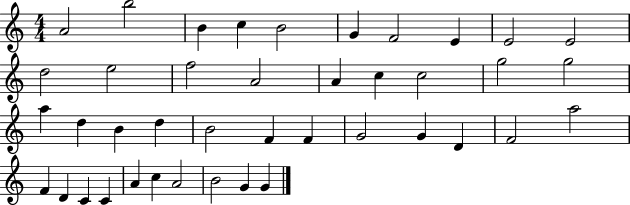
A4/h B5/h B4/q C5/q B4/h G4/q F4/h E4/q E4/h E4/h D5/h E5/h F5/h A4/h A4/q C5/q C5/h G5/h G5/h A5/q D5/q B4/q D5/q B4/h F4/q F4/q G4/h G4/q D4/q F4/h A5/h F4/q D4/q C4/q C4/q A4/q C5/q A4/h B4/h G4/q G4/q